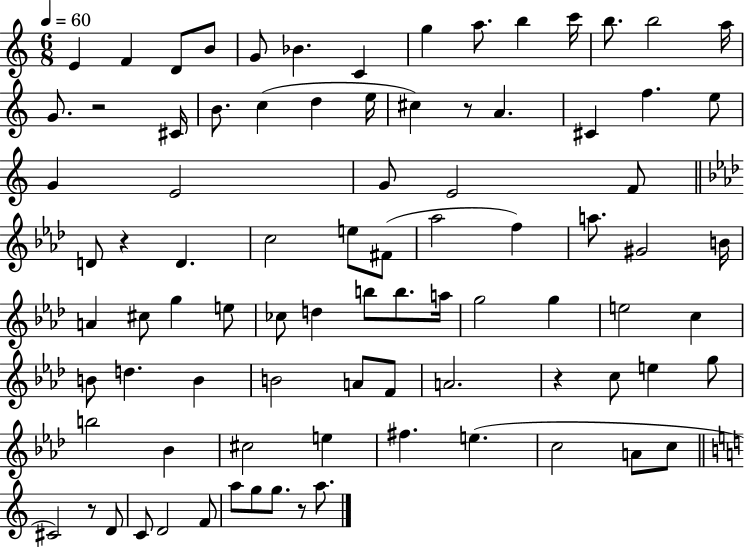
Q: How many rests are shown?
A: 6